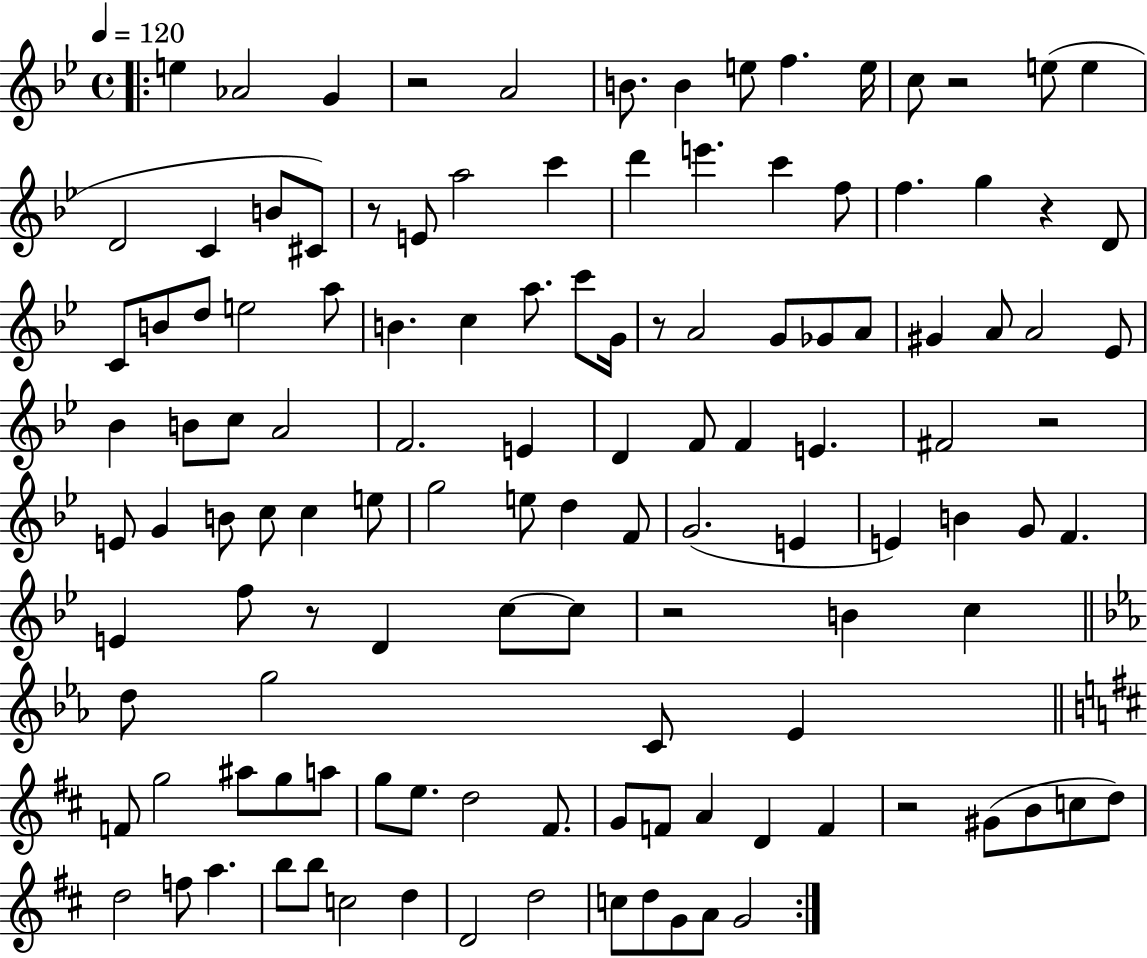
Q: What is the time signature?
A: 4/4